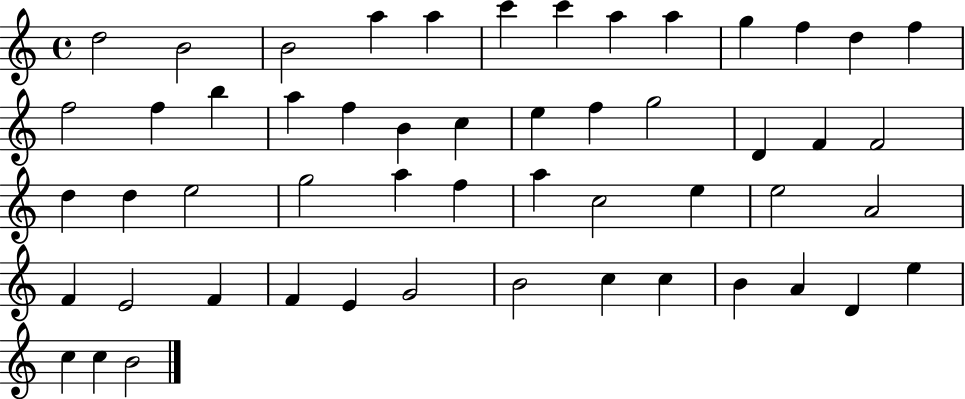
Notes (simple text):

D5/h B4/h B4/h A5/q A5/q C6/q C6/q A5/q A5/q G5/q F5/q D5/q F5/q F5/h F5/q B5/q A5/q F5/q B4/q C5/q E5/q F5/q G5/h D4/q F4/q F4/h D5/q D5/q E5/h G5/h A5/q F5/q A5/q C5/h E5/q E5/h A4/h F4/q E4/h F4/q F4/q E4/q G4/h B4/h C5/q C5/q B4/q A4/q D4/q E5/q C5/q C5/q B4/h